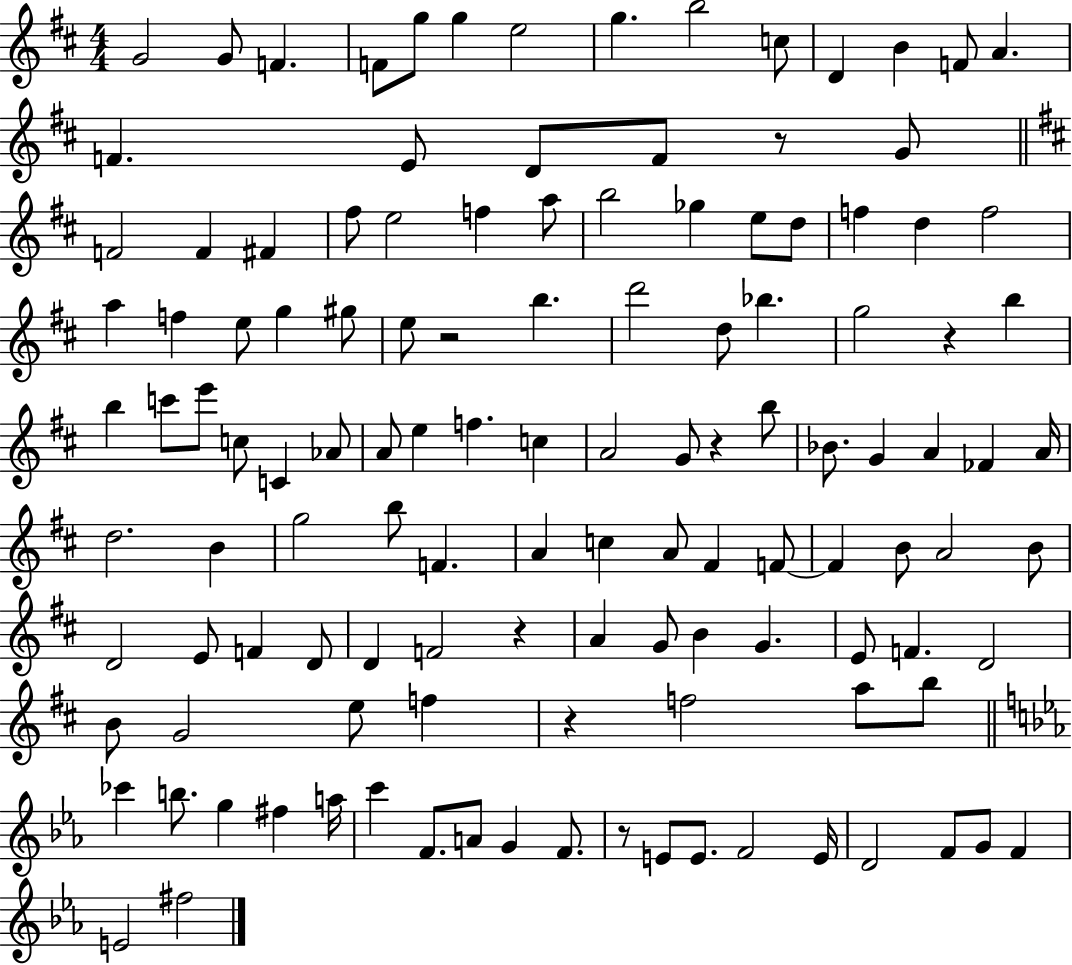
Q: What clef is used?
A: treble